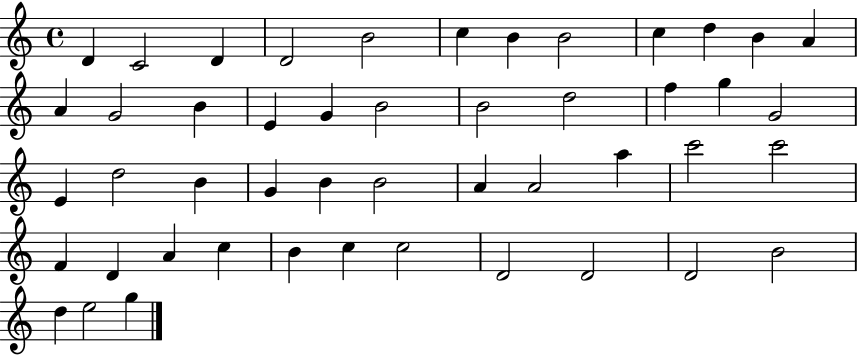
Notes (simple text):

D4/q C4/h D4/q D4/h B4/h C5/q B4/q B4/h C5/q D5/q B4/q A4/q A4/q G4/h B4/q E4/q G4/q B4/h B4/h D5/h F5/q G5/q G4/h E4/q D5/h B4/q G4/q B4/q B4/h A4/q A4/h A5/q C6/h C6/h F4/q D4/q A4/q C5/q B4/q C5/q C5/h D4/h D4/h D4/h B4/h D5/q E5/h G5/q